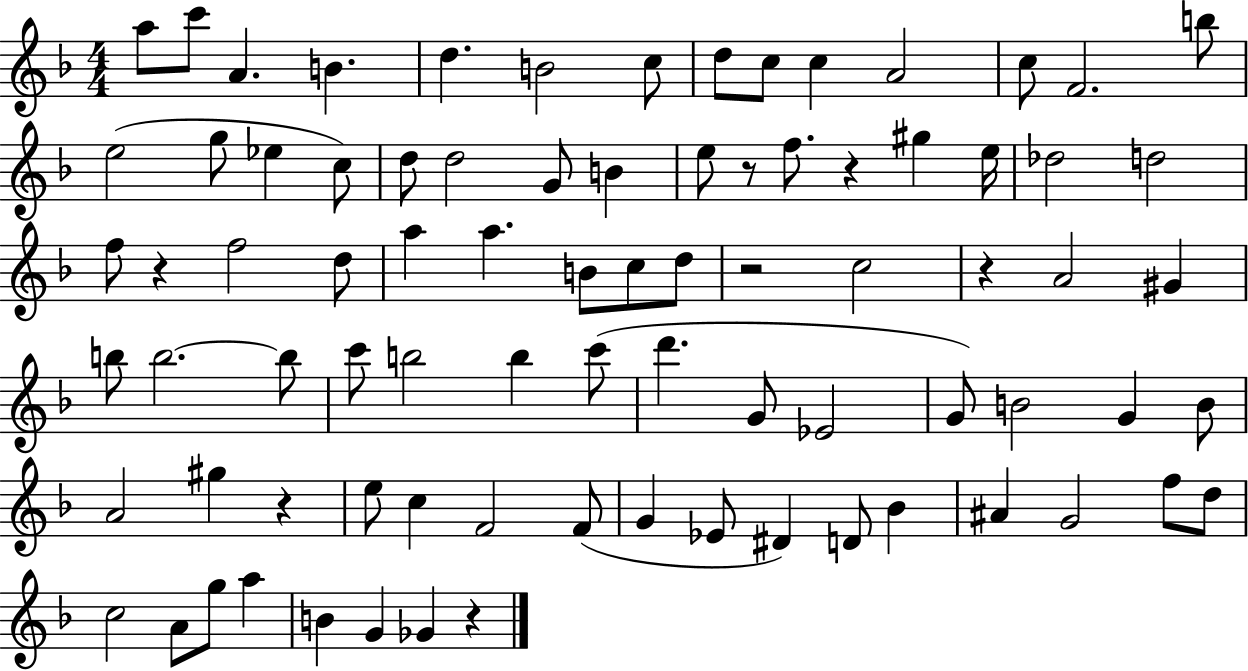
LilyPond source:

{
  \clef treble
  \numericTimeSignature
  \time 4/4
  \key f \major
  a''8 c'''8 a'4. b'4. | d''4. b'2 c''8 | d''8 c''8 c''4 a'2 | c''8 f'2. b''8 | \break e''2( g''8 ees''4 c''8) | d''8 d''2 g'8 b'4 | e''8 r8 f''8. r4 gis''4 e''16 | des''2 d''2 | \break f''8 r4 f''2 d''8 | a''4 a''4. b'8 c''8 d''8 | r2 c''2 | r4 a'2 gis'4 | \break b''8 b''2.~ b''8 | c'''8 b''2 b''4 c'''8( | d'''4. g'8 ees'2 | g'8) b'2 g'4 b'8 | \break a'2 gis''4 r4 | e''8 c''4 f'2 f'8( | g'4 ees'8 dis'4) d'8 bes'4 | ais'4 g'2 f''8 d''8 | \break c''2 a'8 g''8 a''4 | b'4 g'4 ges'4 r4 | \bar "|."
}